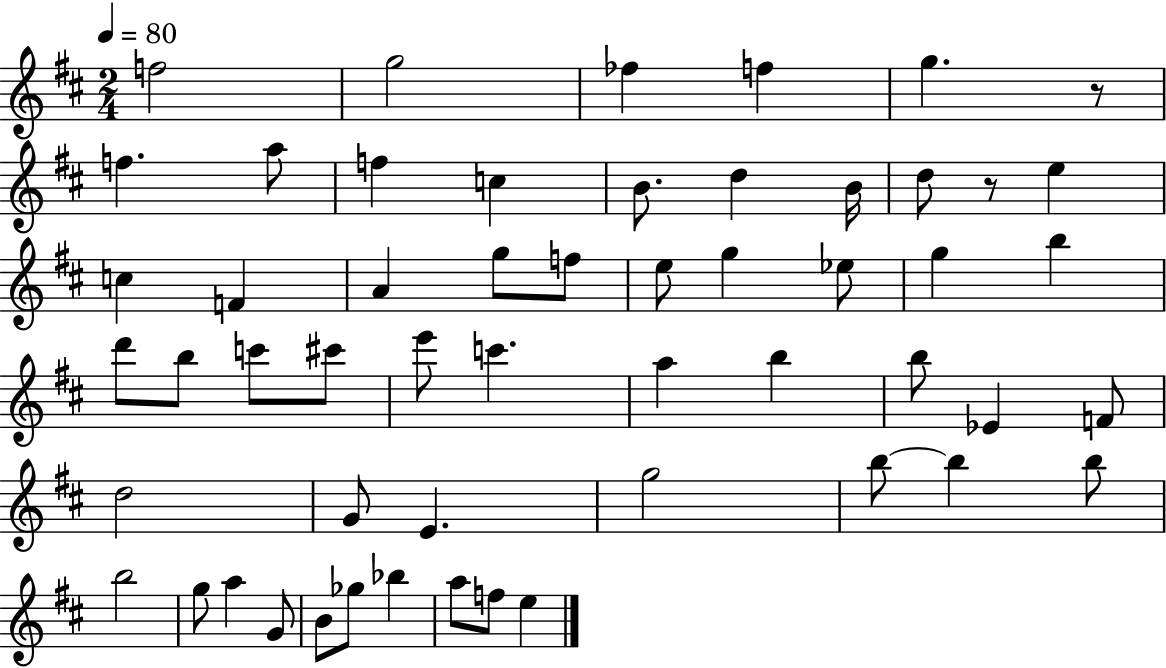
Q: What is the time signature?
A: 2/4